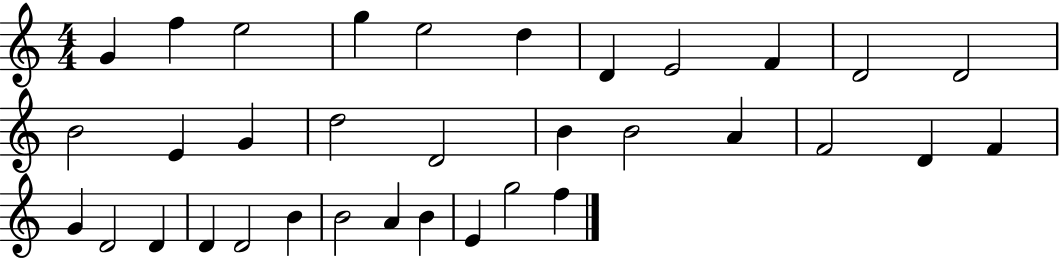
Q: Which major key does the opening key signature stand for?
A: C major